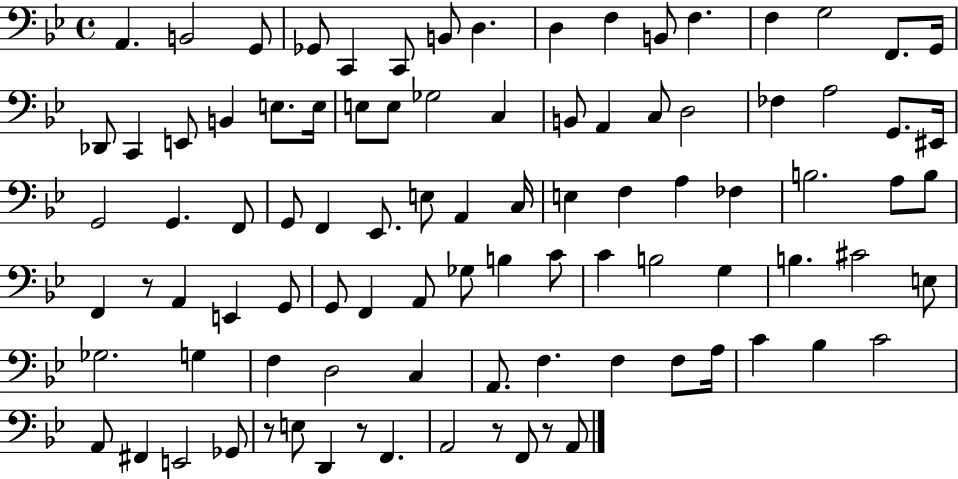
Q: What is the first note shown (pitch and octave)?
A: A2